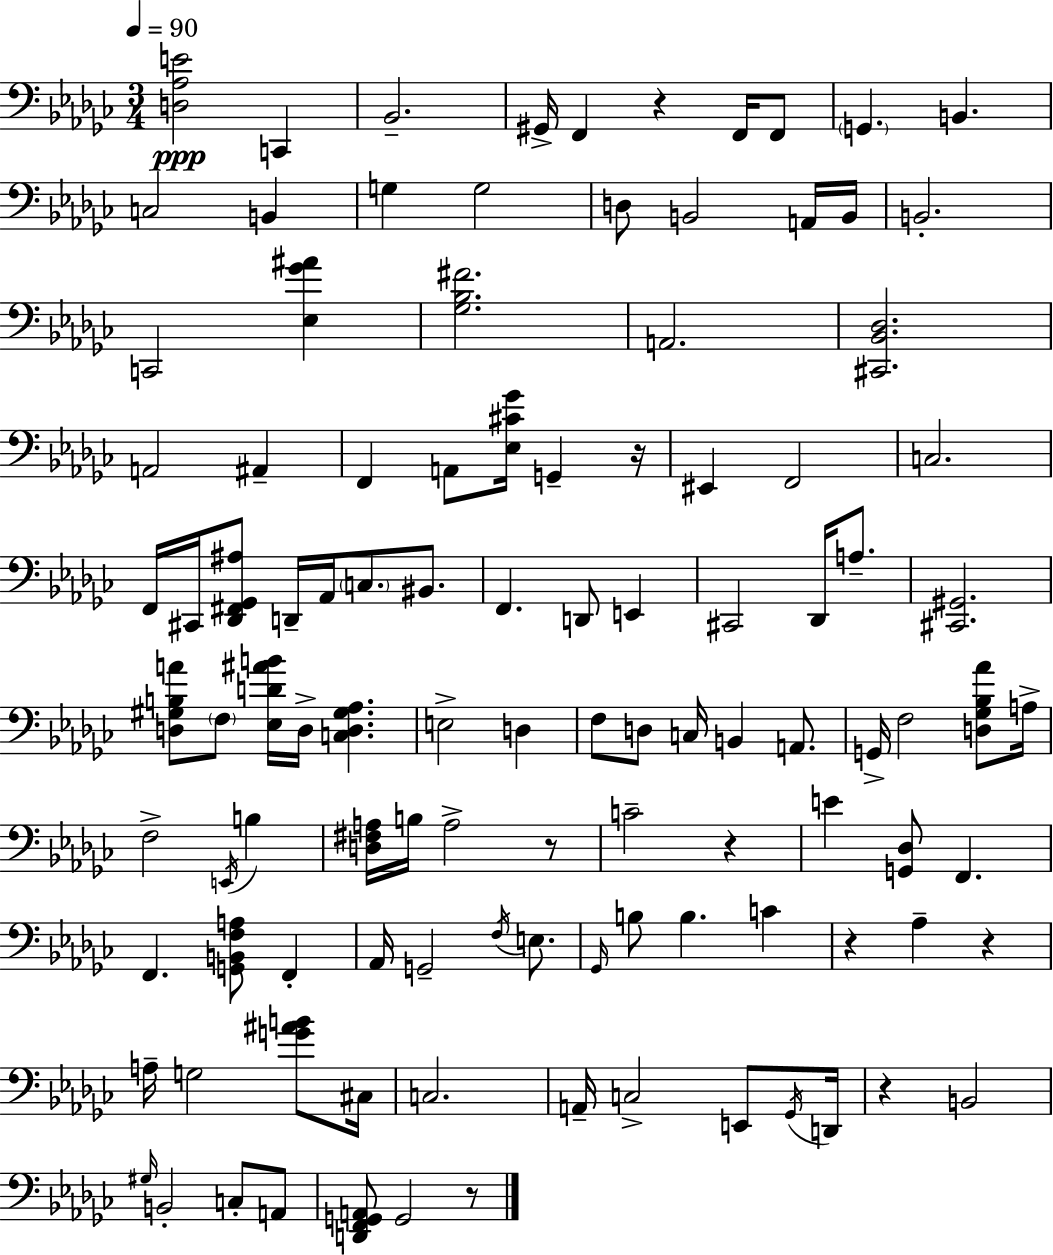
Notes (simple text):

[D3,Ab3,E4]/h C2/q Bb2/h. G#2/s F2/q R/q F2/s F2/e G2/q. B2/q. C3/h B2/q G3/q G3/h D3/e B2/h A2/s B2/s B2/h. C2/h [Eb3,Gb4,A#4]/q [Gb3,Bb3,F#4]/h. A2/h. [C#2,Bb2,Db3]/h. A2/h A#2/q F2/q A2/e [Eb3,C#4,Gb4]/s G2/q R/s E#2/q F2/h C3/h. F2/s C#2/s [Db2,F#2,Gb2,A#3]/e D2/s Ab2/s C3/e. B#2/e. F2/q. D2/e E2/q C#2/h Db2/s A3/e. [C#2,G#2]/h. [D3,G#3,B3,A4]/e F3/e [Eb3,D4,A#4,B4]/s D3/s [C3,D3,G#3,Ab3]/q. E3/h D3/q F3/e D3/e C3/s B2/q A2/e. G2/s F3/h [D3,Gb3,Bb3,Ab4]/e A3/s F3/h {E2/s} B3/q [D3,F#3,A3]/s B3/s A3/h R/e C4/h R/q E4/q [G2,Db3]/e F2/q. F2/q. [G2,B2,F3,A3]/e F2/q Ab2/s G2/h {F3/s} E3/e. {Gb2/s} B3/e B3/q. C4/q R/q Ab3/q R/q A3/s G3/h [G4,A#4,B4]/e C#3/s C3/h. A2/s C3/h E2/e {Gb2/s} D2/s R/q B2/h {G#3/s} B2/h C3/e A2/e [D2,F2,G2,A2]/e G2/h R/e